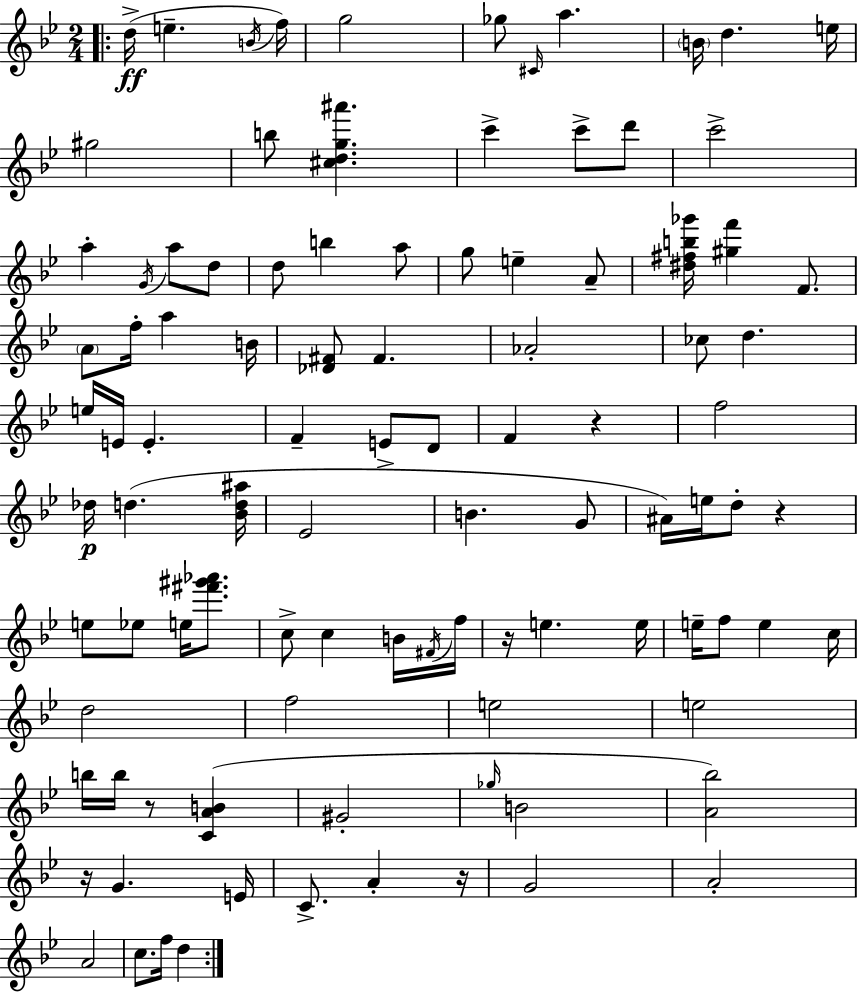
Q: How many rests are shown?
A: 6